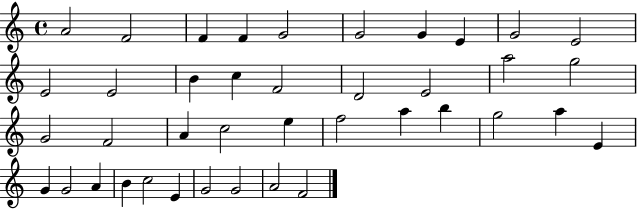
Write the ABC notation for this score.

X:1
T:
M:C
L:1/8
K:C
A4 F4 | F2 F2 G4 | G4 G2 E2 | G4 E4 |
E4 E4 | B2 c2 F4 | D4 E4 | a4 g4 |
G4 F4 | A2 c4 e2 | f4 a2 b2 | g4 a2 E2 |
G2 G4 A2 | B2 c4 E2 | G4 G4 | A4 F4 |]